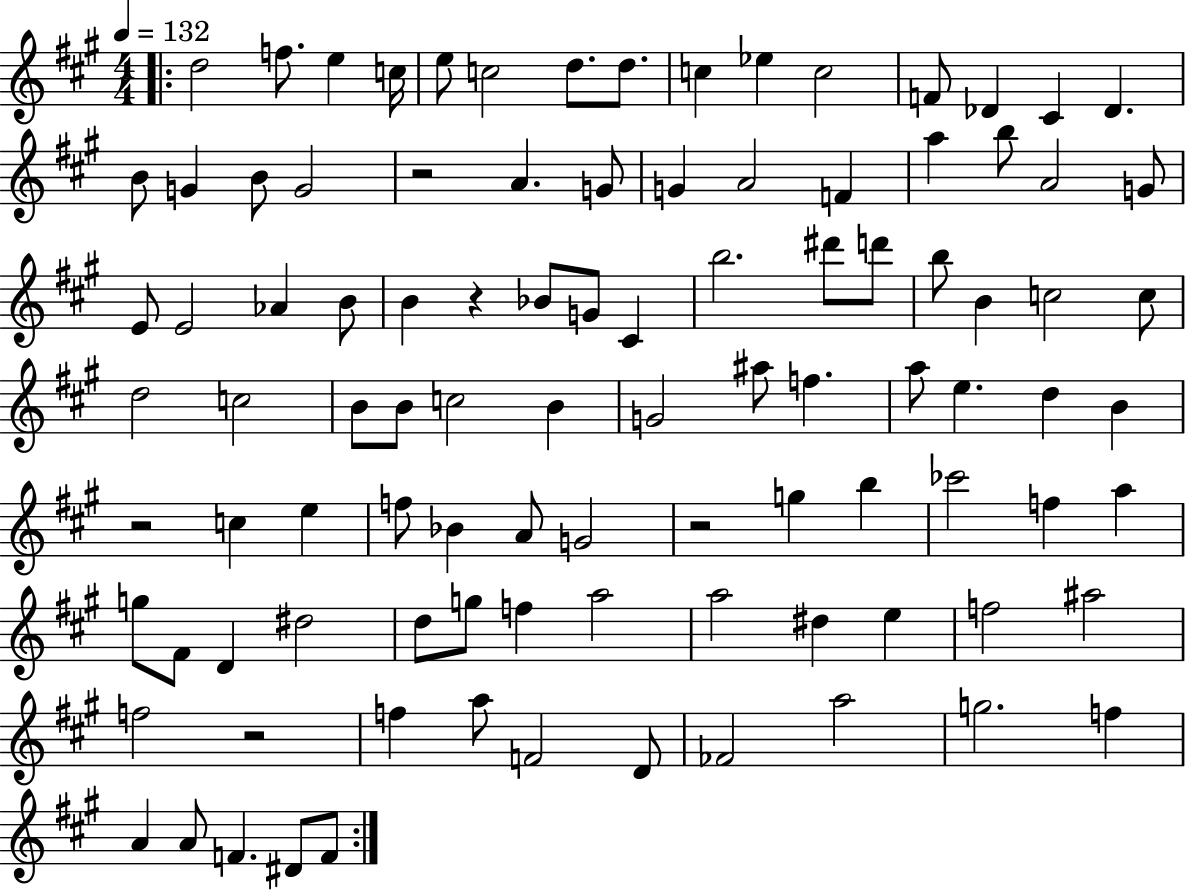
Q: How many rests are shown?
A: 5